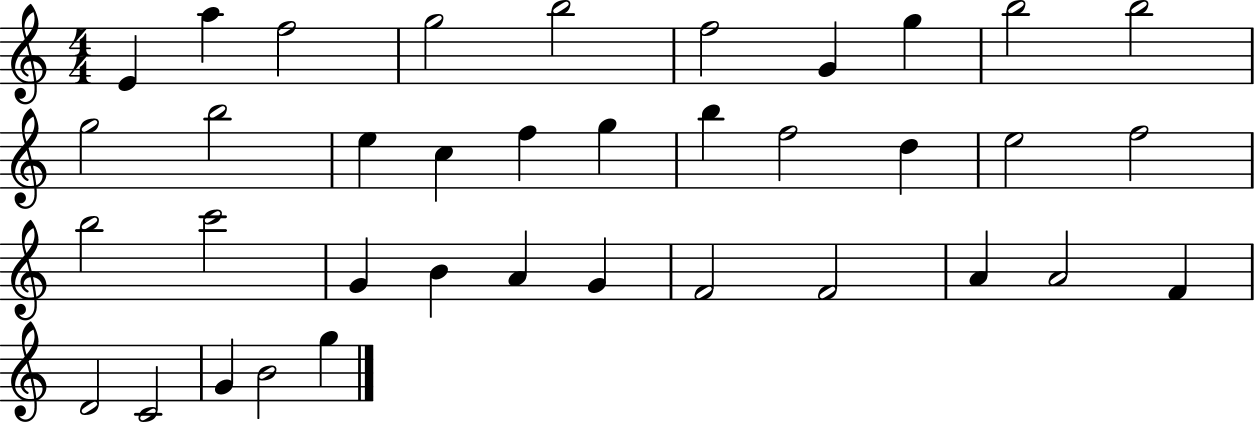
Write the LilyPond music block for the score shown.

{
  \clef treble
  \numericTimeSignature
  \time 4/4
  \key c \major
  e'4 a''4 f''2 | g''2 b''2 | f''2 g'4 g''4 | b''2 b''2 | \break g''2 b''2 | e''4 c''4 f''4 g''4 | b''4 f''2 d''4 | e''2 f''2 | \break b''2 c'''2 | g'4 b'4 a'4 g'4 | f'2 f'2 | a'4 a'2 f'4 | \break d'2 c'2 | g'4 b'2 g''4 | \bar "|."
}